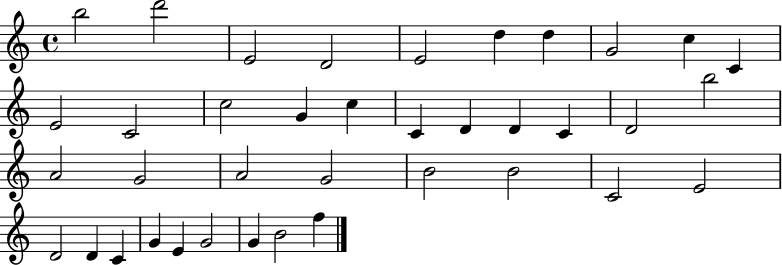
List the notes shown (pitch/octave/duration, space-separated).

B5/h D6/h E4/h D4/h E4/h D5/q D5/q G4/h C5/q C4/q E4/h C4/h C5/h G4/q C5/q C4/q D4/q D4/q C4/q D4/h B5/h A4/h G4/h A4/h G4/h B4/h B4/h C4/h E4/h D4/h D4/q C4/q G4/q E4/q G4/h G4/q B4/h F5/q